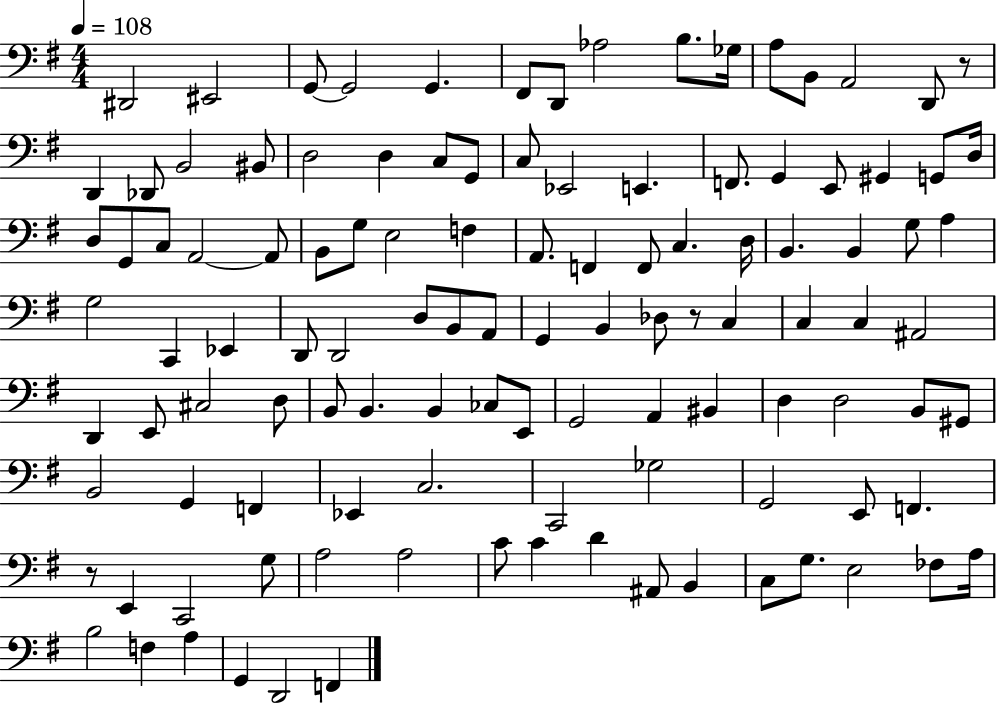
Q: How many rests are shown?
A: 3